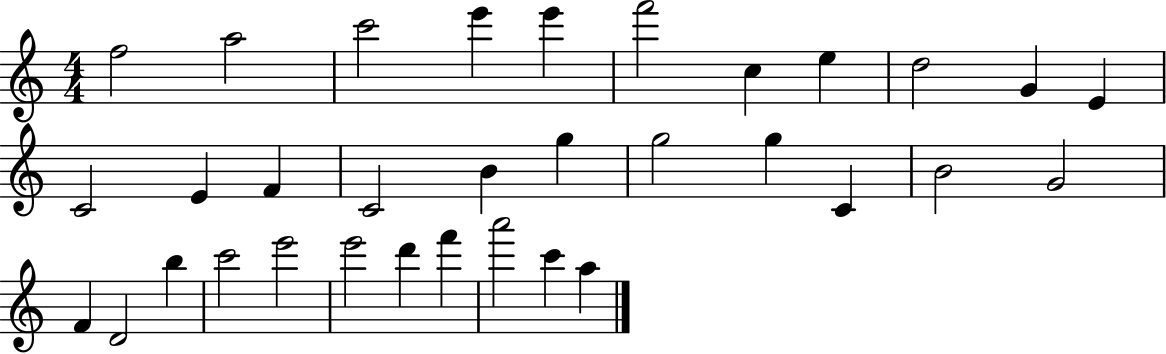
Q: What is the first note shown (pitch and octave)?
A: F5